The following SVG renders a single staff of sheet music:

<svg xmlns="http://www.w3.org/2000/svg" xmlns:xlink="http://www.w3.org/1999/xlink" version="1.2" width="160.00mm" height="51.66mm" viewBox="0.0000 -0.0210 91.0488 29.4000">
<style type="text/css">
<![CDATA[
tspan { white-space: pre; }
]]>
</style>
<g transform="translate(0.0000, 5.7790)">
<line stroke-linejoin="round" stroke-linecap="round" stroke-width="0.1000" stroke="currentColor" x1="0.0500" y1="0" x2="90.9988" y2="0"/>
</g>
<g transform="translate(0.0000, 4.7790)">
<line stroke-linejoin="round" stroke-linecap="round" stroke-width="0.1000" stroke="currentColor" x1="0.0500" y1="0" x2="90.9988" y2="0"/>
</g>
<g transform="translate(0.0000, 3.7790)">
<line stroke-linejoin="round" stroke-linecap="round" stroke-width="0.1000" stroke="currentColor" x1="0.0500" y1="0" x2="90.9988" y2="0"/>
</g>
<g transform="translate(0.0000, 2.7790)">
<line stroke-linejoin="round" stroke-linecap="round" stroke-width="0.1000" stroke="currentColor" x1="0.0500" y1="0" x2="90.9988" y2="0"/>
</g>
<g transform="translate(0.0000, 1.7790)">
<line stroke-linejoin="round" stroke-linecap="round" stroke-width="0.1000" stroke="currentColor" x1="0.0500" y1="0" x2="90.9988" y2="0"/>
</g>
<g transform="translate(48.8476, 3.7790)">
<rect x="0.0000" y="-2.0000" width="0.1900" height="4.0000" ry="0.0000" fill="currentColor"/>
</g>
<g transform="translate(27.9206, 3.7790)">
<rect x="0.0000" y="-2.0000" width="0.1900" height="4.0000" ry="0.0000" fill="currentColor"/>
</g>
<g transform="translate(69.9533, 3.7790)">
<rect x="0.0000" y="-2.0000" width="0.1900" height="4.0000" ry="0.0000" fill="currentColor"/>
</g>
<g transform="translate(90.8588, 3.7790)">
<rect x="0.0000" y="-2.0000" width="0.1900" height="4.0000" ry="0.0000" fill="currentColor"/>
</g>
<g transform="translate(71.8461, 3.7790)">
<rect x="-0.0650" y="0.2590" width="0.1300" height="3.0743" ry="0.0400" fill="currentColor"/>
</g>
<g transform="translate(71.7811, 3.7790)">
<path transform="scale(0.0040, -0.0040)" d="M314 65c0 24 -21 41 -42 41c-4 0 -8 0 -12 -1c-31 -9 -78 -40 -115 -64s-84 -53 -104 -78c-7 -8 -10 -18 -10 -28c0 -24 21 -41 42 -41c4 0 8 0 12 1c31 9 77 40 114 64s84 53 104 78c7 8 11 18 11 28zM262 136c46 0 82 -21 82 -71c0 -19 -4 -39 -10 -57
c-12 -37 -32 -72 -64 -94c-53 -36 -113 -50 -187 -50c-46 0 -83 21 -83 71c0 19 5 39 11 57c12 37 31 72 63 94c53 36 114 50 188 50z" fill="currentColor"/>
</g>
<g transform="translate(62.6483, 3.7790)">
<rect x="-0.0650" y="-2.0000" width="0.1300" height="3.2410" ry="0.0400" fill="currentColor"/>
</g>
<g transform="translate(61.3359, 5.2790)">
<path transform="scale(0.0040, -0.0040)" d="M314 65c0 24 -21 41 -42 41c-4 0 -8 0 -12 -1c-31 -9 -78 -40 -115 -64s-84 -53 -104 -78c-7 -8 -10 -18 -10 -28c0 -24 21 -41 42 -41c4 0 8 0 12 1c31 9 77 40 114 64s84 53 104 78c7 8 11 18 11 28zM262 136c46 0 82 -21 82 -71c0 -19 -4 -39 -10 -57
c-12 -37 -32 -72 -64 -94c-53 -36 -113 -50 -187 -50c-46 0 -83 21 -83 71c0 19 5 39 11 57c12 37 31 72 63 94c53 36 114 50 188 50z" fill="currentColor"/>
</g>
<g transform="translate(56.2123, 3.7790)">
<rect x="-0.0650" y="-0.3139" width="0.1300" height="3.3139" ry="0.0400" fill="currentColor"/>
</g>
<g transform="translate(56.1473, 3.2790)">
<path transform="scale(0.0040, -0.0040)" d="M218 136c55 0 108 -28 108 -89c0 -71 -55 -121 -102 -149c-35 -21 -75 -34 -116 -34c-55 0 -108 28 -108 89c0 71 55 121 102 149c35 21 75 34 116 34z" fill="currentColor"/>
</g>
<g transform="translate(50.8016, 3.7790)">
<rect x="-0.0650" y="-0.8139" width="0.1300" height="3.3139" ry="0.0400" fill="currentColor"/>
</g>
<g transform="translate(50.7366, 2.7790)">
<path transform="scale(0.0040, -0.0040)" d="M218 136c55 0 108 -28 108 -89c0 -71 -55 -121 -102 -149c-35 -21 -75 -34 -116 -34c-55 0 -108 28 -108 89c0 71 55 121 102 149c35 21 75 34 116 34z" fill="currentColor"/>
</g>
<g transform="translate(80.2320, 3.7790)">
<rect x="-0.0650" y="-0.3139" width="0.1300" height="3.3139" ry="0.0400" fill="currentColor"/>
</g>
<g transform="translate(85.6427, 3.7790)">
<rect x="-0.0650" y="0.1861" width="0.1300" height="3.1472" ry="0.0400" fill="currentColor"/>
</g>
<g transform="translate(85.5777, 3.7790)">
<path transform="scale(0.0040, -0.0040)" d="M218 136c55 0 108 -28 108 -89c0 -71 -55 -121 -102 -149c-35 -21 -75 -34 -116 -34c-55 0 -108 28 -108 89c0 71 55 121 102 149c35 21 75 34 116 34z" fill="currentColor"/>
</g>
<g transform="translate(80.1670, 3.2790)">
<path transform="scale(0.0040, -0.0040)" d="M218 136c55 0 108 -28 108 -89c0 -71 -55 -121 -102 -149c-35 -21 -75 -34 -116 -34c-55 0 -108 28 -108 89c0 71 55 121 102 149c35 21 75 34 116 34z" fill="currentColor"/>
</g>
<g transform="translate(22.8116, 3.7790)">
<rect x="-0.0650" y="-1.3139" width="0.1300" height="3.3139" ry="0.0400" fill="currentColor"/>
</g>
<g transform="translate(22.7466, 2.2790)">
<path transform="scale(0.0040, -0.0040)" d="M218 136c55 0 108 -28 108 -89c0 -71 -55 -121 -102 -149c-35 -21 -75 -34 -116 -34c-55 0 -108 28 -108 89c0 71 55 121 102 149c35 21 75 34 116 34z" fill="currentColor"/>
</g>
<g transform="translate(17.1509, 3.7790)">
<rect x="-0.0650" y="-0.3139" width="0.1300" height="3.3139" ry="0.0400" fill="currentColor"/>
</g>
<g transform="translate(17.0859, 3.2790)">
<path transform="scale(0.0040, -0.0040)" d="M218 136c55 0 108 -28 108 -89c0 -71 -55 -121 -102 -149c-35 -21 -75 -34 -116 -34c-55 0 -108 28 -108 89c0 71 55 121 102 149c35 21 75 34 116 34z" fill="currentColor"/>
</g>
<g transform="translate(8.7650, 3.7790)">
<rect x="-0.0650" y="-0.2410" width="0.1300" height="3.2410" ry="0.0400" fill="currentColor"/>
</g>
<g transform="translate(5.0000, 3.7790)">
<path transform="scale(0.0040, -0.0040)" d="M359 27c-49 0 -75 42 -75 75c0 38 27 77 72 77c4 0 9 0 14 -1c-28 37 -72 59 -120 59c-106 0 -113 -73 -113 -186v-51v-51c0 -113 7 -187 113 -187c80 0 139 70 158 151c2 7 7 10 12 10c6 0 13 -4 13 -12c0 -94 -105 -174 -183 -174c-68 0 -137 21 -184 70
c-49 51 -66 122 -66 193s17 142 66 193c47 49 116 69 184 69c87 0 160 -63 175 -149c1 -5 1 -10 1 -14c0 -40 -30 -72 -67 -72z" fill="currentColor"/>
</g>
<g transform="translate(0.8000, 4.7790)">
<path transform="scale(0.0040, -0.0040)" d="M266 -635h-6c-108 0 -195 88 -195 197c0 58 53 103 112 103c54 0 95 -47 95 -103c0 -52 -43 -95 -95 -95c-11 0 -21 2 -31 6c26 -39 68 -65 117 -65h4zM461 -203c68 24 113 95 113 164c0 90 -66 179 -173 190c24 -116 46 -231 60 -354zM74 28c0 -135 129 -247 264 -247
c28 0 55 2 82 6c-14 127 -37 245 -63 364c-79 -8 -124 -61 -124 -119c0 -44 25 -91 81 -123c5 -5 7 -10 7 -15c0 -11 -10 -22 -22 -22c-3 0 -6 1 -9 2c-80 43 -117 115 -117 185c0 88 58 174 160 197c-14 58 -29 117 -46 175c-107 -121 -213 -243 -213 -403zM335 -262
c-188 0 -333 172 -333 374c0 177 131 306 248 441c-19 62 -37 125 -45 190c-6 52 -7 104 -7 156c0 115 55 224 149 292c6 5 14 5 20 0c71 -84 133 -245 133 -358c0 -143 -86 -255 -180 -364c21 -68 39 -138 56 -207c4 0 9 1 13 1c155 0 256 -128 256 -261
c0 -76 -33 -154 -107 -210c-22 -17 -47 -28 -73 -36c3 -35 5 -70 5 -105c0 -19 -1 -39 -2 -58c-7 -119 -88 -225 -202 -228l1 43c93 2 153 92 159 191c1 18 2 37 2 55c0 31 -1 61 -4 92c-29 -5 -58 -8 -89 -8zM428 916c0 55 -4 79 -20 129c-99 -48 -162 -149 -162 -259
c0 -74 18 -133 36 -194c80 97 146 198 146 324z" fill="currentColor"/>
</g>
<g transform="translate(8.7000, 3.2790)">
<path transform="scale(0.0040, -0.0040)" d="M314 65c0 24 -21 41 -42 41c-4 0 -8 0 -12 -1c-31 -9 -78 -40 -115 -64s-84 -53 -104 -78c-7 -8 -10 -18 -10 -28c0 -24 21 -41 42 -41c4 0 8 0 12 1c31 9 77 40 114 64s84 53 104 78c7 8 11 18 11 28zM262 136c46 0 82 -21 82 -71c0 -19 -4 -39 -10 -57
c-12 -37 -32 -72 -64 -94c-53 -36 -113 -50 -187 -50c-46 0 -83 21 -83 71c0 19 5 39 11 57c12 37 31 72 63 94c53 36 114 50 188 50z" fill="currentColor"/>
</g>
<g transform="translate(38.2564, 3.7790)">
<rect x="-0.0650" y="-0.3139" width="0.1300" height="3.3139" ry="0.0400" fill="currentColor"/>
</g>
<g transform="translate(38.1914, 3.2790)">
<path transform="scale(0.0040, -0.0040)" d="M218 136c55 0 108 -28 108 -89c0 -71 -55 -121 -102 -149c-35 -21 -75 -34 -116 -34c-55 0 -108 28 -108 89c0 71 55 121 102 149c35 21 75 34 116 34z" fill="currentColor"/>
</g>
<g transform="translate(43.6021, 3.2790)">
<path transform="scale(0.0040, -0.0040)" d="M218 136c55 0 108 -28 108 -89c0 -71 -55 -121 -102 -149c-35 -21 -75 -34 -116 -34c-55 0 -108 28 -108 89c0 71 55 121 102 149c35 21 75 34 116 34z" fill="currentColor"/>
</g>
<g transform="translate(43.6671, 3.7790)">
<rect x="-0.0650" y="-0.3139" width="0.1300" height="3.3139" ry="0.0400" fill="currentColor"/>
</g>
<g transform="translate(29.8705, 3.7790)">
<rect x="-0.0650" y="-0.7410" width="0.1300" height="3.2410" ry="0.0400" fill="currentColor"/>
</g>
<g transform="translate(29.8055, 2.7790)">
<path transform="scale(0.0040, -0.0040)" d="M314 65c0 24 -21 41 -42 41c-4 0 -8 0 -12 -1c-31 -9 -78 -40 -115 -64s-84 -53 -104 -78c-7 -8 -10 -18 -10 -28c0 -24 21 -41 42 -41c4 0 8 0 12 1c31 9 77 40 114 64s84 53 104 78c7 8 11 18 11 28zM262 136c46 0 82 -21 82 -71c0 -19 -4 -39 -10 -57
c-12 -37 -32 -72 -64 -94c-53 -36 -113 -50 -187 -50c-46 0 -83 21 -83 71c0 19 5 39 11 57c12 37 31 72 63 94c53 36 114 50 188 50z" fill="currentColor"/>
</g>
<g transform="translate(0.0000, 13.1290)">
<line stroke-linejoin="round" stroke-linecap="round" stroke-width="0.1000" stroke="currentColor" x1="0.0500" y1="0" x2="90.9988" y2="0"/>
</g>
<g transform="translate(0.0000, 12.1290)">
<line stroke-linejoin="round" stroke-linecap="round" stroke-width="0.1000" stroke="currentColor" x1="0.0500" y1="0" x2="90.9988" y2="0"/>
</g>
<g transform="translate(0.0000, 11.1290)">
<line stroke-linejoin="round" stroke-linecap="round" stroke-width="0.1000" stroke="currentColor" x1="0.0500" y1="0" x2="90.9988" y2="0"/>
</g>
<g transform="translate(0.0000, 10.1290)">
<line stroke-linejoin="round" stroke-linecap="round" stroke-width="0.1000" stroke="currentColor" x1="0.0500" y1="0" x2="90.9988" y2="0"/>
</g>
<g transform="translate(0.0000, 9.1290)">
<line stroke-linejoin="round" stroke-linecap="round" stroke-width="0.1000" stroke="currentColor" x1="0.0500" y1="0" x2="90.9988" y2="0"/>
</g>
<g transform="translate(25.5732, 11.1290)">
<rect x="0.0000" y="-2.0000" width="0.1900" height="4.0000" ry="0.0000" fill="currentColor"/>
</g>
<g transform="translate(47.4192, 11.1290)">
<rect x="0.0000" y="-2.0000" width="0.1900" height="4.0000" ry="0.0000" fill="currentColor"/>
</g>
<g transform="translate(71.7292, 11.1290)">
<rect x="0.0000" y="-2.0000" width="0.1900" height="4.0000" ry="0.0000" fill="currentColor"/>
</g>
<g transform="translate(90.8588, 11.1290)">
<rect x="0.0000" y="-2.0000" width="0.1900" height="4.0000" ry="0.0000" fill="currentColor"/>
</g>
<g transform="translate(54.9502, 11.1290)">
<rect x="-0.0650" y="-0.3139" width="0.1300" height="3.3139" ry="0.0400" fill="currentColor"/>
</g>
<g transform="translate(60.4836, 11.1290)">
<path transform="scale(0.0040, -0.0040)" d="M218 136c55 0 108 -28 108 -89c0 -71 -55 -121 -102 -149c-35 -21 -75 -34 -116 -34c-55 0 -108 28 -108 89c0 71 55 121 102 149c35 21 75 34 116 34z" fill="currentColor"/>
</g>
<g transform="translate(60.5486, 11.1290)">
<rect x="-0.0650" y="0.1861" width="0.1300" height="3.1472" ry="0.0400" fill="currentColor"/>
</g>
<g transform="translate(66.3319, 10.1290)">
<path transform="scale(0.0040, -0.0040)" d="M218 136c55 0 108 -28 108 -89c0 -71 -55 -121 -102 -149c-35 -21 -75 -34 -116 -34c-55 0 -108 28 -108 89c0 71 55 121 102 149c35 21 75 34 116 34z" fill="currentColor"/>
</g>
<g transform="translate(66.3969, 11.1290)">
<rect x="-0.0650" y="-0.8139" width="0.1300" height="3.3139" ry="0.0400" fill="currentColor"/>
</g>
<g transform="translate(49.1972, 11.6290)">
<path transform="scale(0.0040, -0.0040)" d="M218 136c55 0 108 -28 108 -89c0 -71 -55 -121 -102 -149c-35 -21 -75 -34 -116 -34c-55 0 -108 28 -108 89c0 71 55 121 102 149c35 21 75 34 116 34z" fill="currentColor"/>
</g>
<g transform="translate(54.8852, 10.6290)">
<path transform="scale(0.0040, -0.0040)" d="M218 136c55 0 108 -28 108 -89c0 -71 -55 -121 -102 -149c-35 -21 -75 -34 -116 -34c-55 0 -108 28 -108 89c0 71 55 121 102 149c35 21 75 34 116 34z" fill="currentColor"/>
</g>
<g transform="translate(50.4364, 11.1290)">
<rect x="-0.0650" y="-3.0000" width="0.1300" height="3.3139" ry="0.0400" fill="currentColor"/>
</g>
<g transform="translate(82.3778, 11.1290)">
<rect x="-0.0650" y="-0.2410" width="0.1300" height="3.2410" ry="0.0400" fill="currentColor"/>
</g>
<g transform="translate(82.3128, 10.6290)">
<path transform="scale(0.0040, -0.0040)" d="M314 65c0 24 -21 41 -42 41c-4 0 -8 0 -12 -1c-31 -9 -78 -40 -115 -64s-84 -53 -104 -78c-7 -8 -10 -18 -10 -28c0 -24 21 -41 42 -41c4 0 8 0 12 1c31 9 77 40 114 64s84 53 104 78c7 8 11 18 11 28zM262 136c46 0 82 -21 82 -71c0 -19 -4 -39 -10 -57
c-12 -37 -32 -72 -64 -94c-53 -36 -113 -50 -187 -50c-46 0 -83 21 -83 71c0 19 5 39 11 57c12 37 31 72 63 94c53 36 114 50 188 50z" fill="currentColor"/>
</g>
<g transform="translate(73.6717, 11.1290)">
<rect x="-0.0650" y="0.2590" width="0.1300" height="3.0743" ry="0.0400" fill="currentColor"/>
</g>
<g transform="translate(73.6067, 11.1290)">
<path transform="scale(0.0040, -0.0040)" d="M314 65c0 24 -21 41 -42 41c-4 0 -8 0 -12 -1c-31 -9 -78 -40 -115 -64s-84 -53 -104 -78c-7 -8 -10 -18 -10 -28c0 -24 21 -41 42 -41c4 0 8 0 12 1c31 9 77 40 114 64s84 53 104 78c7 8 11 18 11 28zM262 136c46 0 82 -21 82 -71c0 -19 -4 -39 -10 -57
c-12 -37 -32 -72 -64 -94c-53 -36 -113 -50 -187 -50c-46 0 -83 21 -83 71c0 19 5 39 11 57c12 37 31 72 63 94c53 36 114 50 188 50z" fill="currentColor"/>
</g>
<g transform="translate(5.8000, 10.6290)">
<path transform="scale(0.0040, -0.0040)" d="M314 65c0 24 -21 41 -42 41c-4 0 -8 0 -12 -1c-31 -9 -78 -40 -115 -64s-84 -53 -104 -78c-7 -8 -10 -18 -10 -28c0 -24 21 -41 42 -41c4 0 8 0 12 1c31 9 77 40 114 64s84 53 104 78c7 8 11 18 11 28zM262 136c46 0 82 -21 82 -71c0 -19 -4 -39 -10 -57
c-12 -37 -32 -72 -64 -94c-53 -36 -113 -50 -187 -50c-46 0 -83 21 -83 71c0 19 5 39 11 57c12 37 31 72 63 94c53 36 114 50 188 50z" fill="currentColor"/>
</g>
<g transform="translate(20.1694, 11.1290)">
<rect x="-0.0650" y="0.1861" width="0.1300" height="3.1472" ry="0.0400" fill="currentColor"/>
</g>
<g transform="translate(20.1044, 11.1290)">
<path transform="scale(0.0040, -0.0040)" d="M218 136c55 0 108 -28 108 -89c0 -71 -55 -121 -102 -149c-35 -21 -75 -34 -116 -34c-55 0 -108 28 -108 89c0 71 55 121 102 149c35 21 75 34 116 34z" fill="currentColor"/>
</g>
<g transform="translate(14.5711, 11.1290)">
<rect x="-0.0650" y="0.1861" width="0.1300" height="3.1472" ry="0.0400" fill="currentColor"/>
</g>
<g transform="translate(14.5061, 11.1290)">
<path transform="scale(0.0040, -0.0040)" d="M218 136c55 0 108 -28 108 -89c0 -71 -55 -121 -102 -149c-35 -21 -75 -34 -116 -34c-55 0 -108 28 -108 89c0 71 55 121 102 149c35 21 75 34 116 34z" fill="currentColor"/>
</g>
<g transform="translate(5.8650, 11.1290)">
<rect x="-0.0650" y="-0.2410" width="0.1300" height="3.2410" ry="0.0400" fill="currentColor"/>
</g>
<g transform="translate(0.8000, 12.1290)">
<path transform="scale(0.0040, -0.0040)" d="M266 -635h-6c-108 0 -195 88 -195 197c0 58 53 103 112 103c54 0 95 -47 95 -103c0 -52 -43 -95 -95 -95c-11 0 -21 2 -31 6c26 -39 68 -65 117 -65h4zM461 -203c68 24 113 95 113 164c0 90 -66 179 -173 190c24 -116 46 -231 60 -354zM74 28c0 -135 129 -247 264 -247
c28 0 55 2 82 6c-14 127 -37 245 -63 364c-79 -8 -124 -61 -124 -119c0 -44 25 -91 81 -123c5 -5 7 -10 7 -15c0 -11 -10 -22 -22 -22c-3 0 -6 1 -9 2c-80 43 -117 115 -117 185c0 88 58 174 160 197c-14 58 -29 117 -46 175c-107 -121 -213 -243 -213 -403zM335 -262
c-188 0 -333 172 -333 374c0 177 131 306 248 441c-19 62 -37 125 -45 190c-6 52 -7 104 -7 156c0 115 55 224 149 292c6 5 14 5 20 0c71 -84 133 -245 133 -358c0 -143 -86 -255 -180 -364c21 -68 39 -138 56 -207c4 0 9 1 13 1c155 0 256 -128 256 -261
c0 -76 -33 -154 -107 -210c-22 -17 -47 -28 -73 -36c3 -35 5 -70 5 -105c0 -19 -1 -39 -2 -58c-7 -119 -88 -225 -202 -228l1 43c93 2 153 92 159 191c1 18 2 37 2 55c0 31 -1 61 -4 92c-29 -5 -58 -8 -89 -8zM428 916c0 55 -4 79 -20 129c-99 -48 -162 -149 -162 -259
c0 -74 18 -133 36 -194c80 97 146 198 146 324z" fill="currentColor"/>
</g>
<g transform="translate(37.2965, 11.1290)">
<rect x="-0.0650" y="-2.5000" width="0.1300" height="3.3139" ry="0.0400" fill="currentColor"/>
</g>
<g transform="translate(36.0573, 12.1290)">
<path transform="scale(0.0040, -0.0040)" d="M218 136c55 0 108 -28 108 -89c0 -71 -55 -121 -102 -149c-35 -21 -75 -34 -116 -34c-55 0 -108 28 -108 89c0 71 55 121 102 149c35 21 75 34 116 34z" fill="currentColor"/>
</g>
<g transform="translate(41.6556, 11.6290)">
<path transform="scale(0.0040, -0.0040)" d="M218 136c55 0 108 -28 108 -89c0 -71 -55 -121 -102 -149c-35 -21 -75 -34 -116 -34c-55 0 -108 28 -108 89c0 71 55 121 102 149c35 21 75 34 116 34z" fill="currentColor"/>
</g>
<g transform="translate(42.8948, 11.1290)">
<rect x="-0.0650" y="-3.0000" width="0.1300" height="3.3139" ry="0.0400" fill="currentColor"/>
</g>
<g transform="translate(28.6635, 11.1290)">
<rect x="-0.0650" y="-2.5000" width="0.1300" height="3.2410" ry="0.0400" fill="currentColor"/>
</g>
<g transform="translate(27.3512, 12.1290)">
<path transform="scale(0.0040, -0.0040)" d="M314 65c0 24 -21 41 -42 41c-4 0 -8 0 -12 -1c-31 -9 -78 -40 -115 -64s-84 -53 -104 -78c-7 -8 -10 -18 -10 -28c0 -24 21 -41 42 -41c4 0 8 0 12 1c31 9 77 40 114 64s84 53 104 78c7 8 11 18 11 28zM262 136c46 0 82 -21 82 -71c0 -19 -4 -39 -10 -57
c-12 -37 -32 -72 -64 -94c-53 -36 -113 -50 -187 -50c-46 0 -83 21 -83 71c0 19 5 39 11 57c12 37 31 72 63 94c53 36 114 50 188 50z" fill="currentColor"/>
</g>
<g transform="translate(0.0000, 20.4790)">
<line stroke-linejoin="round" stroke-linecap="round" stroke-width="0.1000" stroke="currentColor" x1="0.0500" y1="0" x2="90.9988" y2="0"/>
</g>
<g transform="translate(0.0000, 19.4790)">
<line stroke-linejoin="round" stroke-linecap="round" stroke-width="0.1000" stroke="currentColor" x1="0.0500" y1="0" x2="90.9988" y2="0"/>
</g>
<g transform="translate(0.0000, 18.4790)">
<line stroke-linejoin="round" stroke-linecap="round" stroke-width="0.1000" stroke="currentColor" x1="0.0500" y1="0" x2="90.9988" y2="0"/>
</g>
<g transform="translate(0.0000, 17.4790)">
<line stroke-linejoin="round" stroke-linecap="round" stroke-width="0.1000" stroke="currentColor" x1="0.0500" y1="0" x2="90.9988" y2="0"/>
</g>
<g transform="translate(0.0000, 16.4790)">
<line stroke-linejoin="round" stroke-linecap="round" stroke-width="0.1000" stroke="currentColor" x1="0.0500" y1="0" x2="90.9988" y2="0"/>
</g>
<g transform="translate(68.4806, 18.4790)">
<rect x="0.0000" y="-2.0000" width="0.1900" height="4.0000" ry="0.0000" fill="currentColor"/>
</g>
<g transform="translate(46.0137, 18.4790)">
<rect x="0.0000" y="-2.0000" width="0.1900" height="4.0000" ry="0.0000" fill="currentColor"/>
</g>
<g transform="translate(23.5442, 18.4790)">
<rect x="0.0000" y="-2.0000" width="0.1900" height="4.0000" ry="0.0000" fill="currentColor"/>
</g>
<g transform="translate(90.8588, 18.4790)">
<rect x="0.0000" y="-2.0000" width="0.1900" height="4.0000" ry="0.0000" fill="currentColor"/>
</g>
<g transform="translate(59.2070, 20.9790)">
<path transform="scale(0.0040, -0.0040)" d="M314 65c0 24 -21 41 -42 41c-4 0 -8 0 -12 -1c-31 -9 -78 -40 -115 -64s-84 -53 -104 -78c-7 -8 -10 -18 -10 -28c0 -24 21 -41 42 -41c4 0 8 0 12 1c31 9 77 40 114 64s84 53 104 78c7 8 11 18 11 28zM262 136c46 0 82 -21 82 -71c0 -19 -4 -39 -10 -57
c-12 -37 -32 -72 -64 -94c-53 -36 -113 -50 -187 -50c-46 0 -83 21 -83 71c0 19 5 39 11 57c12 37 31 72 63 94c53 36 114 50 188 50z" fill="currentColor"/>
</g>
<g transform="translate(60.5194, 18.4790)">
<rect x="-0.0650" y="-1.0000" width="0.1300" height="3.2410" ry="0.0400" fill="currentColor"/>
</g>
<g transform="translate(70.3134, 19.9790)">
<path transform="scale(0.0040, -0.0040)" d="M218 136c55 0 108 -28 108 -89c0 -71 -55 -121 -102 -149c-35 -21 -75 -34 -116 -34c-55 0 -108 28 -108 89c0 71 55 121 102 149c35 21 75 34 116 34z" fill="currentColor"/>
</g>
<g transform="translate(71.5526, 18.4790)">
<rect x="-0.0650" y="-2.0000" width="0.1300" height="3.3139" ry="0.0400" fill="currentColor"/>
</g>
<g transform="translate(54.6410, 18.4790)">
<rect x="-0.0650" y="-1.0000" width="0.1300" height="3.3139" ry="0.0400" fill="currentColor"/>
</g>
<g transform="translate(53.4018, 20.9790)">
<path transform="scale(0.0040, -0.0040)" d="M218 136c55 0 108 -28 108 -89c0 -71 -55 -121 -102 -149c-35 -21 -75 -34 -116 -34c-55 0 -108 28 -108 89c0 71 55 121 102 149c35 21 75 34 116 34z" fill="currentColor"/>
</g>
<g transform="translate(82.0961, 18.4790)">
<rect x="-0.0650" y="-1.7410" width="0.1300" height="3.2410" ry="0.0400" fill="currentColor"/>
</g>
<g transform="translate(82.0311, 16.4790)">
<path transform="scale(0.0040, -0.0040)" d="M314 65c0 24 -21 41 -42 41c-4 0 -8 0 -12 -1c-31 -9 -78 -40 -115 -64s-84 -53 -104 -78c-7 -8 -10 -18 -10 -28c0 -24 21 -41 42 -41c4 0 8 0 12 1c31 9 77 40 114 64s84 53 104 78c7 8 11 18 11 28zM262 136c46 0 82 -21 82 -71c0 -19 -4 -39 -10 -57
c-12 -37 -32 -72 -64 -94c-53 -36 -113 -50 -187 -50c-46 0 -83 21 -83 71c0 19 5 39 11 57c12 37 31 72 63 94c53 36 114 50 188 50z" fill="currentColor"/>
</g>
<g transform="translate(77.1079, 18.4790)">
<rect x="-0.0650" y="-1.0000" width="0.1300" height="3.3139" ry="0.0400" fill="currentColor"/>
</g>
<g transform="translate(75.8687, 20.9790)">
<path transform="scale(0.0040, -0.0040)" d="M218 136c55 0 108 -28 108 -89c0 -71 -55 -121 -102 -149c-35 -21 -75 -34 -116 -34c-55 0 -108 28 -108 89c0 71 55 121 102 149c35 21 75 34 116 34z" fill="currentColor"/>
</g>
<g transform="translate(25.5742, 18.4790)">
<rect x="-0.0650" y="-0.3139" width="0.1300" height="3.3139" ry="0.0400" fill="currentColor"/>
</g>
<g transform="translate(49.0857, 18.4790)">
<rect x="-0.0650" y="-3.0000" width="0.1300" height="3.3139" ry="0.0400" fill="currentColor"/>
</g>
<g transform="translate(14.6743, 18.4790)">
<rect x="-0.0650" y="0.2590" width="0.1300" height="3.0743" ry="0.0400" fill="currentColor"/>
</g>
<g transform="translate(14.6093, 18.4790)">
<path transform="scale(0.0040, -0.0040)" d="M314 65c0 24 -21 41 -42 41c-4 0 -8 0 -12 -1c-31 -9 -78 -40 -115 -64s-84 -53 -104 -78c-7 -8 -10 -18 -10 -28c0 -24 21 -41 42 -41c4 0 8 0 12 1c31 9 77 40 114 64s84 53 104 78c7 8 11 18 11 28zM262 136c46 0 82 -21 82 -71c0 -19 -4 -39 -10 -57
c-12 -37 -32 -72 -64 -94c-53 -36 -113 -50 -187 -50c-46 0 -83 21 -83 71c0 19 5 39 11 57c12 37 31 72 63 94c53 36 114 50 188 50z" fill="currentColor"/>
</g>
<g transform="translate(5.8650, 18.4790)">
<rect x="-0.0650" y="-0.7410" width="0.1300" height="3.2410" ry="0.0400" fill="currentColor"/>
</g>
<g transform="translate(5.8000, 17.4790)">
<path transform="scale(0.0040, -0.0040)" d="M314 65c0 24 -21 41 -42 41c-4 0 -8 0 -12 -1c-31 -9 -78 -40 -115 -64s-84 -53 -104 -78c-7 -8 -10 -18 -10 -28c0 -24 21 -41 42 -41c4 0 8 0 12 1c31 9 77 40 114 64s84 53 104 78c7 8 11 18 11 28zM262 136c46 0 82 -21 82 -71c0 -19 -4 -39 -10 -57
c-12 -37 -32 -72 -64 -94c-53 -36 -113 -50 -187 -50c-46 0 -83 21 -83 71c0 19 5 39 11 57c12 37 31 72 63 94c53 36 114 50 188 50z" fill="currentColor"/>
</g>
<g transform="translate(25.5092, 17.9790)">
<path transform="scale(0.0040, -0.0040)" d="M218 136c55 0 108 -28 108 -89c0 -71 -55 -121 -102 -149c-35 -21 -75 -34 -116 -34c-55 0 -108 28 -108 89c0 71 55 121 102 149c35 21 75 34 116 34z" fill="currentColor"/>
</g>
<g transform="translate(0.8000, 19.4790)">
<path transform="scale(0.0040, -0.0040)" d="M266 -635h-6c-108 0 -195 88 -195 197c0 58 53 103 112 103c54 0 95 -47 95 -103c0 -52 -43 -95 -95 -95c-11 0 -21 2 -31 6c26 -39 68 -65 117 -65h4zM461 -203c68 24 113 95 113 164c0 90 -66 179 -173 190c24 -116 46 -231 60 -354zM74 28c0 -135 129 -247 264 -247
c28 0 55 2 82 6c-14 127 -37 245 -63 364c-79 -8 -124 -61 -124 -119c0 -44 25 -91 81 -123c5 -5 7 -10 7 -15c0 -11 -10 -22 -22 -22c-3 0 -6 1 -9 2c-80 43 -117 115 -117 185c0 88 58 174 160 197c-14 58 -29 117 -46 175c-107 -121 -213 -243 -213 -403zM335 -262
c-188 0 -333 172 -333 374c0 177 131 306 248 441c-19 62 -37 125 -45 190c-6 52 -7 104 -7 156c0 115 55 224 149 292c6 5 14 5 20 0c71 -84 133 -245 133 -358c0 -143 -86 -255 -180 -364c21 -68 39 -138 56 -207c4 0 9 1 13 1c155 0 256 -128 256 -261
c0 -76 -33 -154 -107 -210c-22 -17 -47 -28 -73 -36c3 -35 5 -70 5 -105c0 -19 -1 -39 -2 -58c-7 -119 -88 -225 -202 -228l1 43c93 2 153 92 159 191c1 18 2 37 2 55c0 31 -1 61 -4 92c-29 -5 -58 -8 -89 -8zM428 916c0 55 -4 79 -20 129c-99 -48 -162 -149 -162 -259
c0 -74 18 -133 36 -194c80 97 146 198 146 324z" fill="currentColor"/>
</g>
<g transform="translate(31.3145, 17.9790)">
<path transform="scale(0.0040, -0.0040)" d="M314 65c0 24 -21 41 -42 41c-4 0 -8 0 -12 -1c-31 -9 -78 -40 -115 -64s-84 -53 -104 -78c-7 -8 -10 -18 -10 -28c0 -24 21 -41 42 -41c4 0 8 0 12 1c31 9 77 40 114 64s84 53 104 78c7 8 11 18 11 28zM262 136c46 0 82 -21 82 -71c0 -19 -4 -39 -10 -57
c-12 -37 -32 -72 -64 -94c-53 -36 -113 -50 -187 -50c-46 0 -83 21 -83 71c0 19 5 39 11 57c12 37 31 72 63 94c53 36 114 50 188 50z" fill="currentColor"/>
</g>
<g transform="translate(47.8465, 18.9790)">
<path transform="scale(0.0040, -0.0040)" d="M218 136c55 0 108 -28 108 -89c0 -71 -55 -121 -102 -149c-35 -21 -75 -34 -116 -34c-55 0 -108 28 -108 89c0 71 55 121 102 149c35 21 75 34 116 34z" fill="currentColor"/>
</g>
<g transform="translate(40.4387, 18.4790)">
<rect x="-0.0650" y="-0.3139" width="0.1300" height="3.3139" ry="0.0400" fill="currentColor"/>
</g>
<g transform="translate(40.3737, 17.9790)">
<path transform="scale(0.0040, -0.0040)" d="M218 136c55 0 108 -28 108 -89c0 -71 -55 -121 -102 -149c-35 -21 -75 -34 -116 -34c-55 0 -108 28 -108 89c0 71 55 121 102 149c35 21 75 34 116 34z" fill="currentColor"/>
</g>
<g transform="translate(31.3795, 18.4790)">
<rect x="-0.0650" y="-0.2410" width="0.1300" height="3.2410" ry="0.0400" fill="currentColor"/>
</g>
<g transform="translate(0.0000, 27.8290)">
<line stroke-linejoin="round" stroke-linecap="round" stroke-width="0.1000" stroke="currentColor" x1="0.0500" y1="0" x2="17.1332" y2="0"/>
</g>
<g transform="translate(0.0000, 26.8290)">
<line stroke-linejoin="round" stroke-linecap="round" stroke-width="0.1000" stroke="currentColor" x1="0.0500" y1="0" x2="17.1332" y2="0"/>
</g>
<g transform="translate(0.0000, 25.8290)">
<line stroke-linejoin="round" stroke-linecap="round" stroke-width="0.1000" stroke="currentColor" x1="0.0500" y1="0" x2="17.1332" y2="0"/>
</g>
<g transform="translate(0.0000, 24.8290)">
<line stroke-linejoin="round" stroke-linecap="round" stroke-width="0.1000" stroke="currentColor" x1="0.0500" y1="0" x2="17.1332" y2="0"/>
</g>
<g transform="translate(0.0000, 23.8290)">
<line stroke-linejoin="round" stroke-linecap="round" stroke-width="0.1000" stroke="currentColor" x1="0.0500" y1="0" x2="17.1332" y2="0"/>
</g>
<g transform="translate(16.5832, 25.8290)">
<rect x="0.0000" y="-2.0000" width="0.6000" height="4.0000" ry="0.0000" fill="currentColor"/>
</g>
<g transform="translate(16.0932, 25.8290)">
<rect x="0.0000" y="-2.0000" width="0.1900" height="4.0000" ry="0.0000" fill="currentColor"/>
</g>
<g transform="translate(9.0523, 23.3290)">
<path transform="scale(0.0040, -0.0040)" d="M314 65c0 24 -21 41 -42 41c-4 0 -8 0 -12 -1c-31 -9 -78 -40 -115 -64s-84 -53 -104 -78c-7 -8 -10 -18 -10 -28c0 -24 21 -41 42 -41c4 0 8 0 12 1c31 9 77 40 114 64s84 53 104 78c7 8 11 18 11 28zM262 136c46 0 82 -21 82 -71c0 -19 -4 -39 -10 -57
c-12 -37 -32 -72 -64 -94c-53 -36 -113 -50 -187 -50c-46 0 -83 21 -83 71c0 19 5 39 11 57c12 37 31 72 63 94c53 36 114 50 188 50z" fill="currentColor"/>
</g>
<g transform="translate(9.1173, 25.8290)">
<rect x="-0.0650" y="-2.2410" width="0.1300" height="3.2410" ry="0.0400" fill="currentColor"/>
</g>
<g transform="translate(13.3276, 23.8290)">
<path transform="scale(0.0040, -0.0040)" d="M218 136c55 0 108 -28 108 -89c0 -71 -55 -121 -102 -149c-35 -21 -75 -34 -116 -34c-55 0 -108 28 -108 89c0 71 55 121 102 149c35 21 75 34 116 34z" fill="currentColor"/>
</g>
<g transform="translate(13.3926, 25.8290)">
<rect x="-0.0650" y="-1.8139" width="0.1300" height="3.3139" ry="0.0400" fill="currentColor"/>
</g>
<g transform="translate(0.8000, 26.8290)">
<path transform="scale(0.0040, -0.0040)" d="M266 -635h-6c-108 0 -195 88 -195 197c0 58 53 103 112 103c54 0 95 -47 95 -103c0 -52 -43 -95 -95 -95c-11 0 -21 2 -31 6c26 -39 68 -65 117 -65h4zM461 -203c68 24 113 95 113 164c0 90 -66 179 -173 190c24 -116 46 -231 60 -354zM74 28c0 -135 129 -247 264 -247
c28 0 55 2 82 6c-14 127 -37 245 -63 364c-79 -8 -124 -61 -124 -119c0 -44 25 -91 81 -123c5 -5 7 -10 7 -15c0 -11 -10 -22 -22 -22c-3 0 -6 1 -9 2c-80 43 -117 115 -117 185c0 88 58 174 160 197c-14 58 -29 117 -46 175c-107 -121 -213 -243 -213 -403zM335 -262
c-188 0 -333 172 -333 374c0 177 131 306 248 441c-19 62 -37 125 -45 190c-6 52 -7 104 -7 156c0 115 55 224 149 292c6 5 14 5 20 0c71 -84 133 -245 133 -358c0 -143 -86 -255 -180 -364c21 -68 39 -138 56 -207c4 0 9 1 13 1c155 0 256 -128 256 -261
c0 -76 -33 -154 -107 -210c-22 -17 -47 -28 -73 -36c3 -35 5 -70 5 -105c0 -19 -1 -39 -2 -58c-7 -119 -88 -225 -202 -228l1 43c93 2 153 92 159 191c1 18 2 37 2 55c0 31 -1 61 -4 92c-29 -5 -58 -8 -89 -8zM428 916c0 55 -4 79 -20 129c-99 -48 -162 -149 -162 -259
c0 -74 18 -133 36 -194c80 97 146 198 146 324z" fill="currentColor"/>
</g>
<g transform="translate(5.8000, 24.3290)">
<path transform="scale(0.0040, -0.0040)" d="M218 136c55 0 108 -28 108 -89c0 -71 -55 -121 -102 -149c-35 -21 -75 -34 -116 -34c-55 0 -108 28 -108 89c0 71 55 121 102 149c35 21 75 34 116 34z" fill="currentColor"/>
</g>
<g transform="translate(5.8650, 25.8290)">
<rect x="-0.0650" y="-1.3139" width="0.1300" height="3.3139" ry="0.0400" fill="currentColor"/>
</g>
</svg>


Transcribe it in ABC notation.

X:1
T:
M:C
L:1/8
K:C
c4 c2 e2 | d4 c2 c2 | d2 c2 F4 | B4 c2 B2 |
c4 B2 B2 | G4 G2 A2 | A2 c2 B2 d2 | B4 c4 |
d4 B4 | c2 c4 c2 | A2 D2 D4 | F2 D2 f4 |
e2 g4 f2 |]